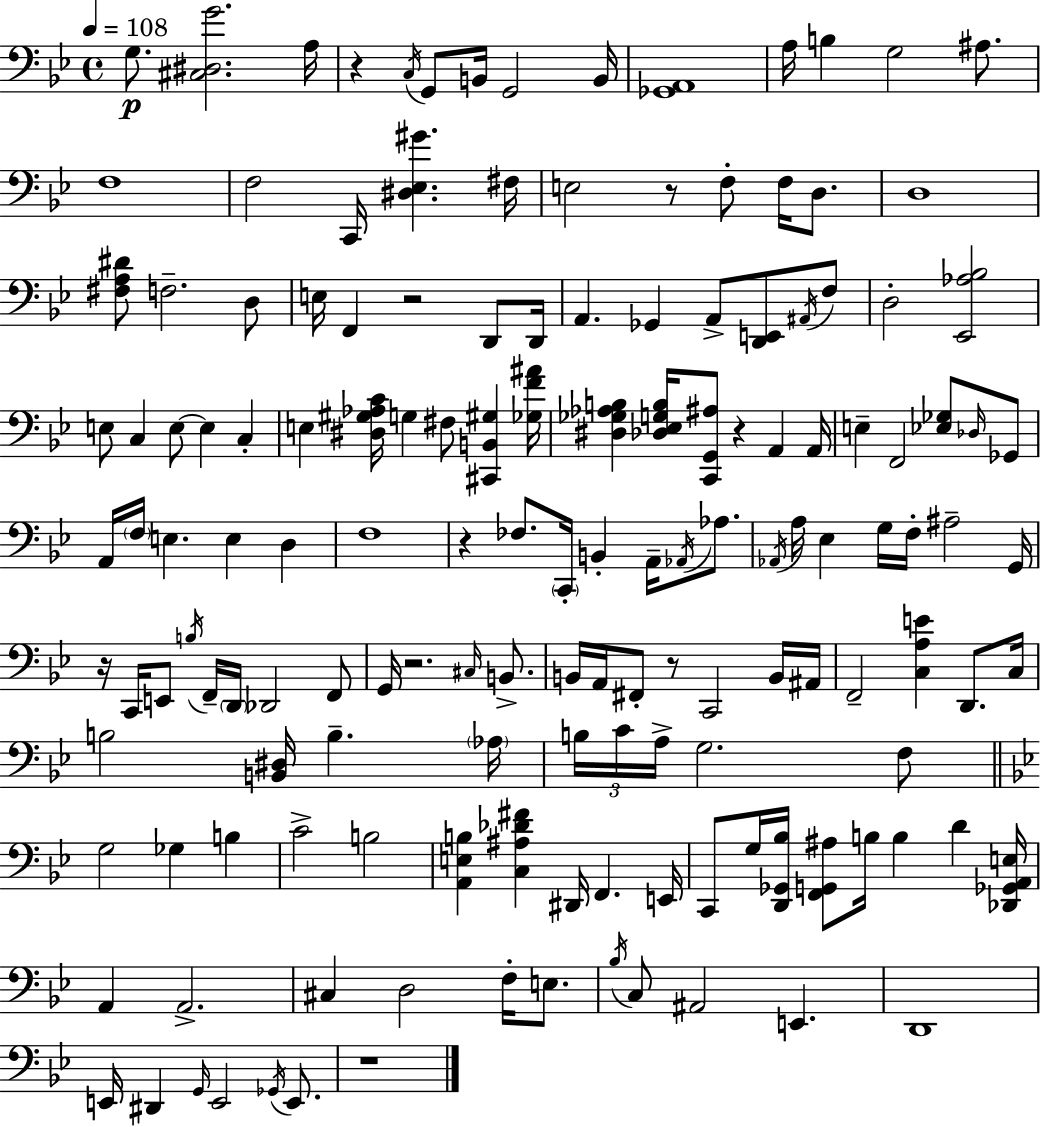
G3/e. [C#3,D#3,G4]/h. A3/s R/q {C3/s} G2/e B2/s G2/h B2/s [Gb2,A2]/w A3/s B3/q G3/h A#3/e. F3/w F3/h C2/s [D#3,Eb3,G#4]/q. F#3/s E3/h R/e F3/e F3/s D3/e. D3/w [F#3,A3,D#4]/e F3/h. D3/e E3/s F2/q R/h D2/e D2/s A2/q. Gb2/q A2/e [D2,E2]/e {A#2/s} F3/e D3/h [Eb2,Ab3,Bb3]/h E3/e C3/q E3/e E3/q C3/q E3/q [D#3,G#3,Ab3,C4]/s G3/q F#3/e [C#2,B2,G#3]/q [Gb3,F4,A#4]/s [D#3,Gb3,Ab3,B3]/q [Db3,Eb3,G3,B3]/s [C2,G2,A#3]/e R/q A2/q A2/s E3/q F2/h [Eb3,Gb3]/e {Db3/s} Gb2/e A2/s F3/s E3/q. E3/q D3/q F3/w R/q Fb3/e. C2/s B2/q A2/s {Ab2/s} Ab3/e. {Ab2/s} A3/s Eb3/q G3/s F3/s A#3/h G2/s R/s C2/s E2/e {B3/s} F2/s D2/s Db2/h F2/e G2/s R/h. {C#3/s} B2/e. B2/s A2/s F#2/e R/e C2/h B2/s A#2/s F2/h [C3,A3,E4]/q D2/e. C3/s B3/h [B2,D#3]/s B3/q. Ab3/s 3(B3/s C4/s A3/s) G3/h. F3/e G3/h Gb3/q B3/q C4/h B3/h [A2,E3,B3]/q [C3,A#3,Db4,F#4]/q D#2/s F2/q. E2/s C2/e G3/s [D2,Gb2,Bb3]/s [F2,G2,A#3]/e B3/s B3/q D4/q [Db2,Gb2,A2,E3]/s A2/q A2/h. C#3/q D3/h F3/s E3/e. {Bb3/s} C3/e A#2/h E2/q. D2/w E2/s D#2/q {G2/s} E2/h {Gb2/s} E2/e. R/w